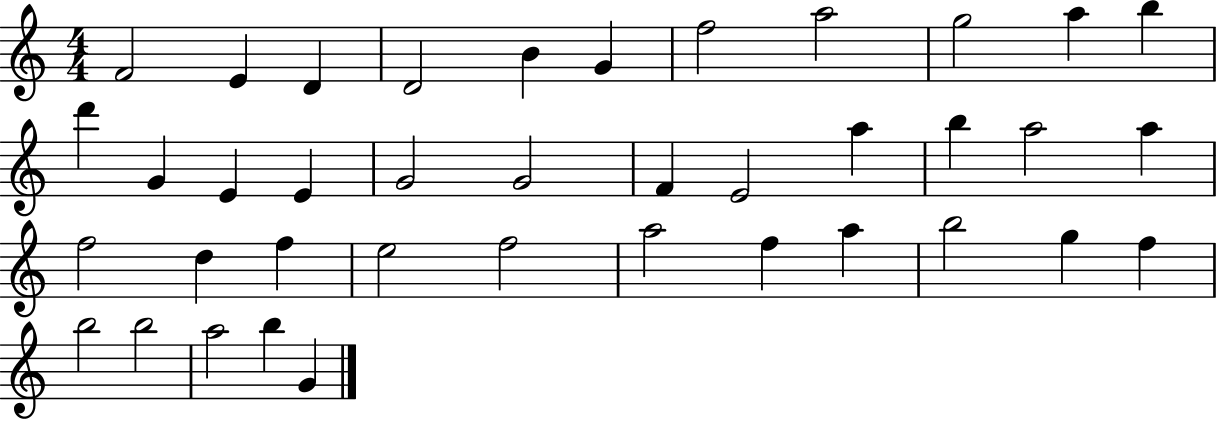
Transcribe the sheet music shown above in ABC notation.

X:1
T:
M:4/4
L:1/8
K:C
F4 E2 D2 | D4 B2 G2 | f4 a4 | g4 a2 b2 |
d'2 G2 E2 E2 | G4 G4 | F2 E4 a2 | b2 a4 a2 |
f4 d2 f2 | e4 f4 | a4 f2 a2 | b4 g2 f2 |
b4 b4 | a4 b2 G2 |]